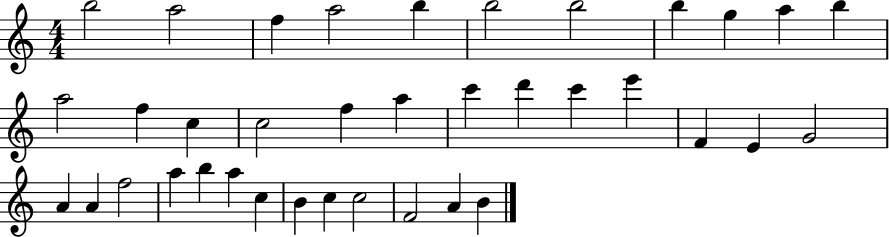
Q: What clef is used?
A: treble